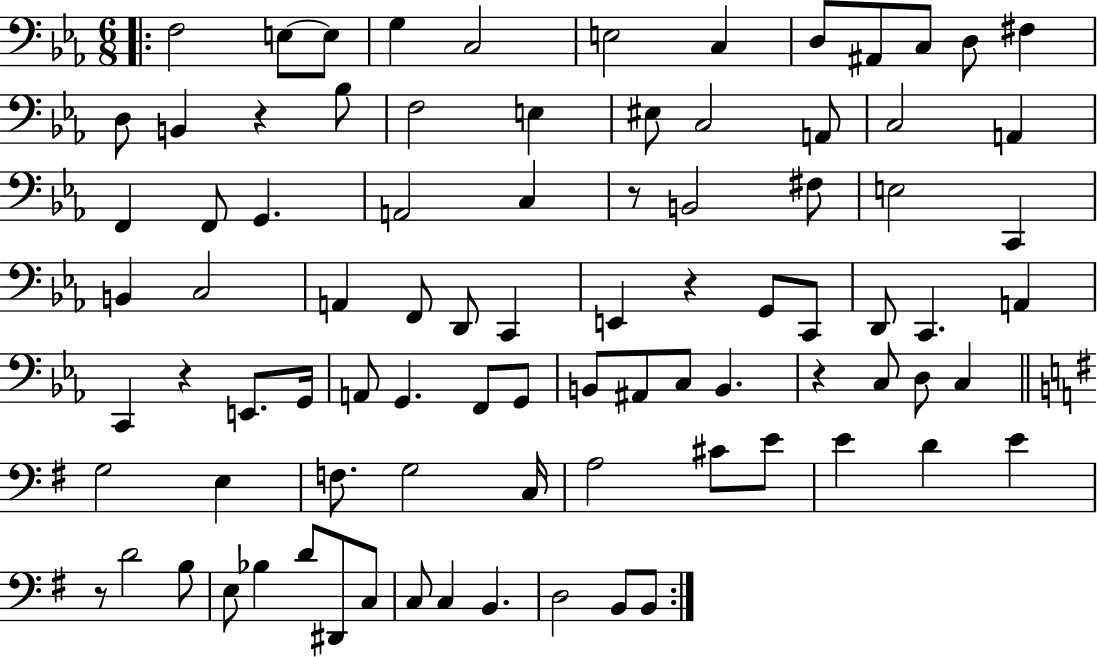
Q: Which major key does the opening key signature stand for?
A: Eb major